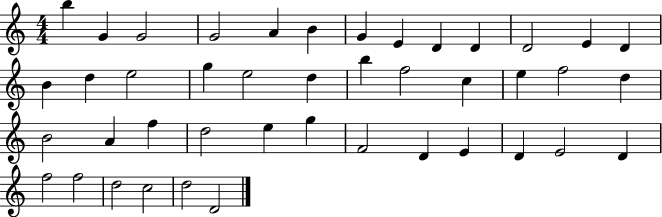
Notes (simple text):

B5/q G4/q G4/h G4/h A4/q B4/q G4/q E4/q D4/q D4/q D4/h E4/q D4/q B4/q D5/q E5/h G5/q E5/h D5/q B5/q F5/h C5/q E5/q F5/h D5/q B4/h A4/q F5/q D5/h E5/q G5/q F4/h D4/q E4/q D4/q E4/h D4/q F5/h F5/h D5/h C5/h D5/h D4/h